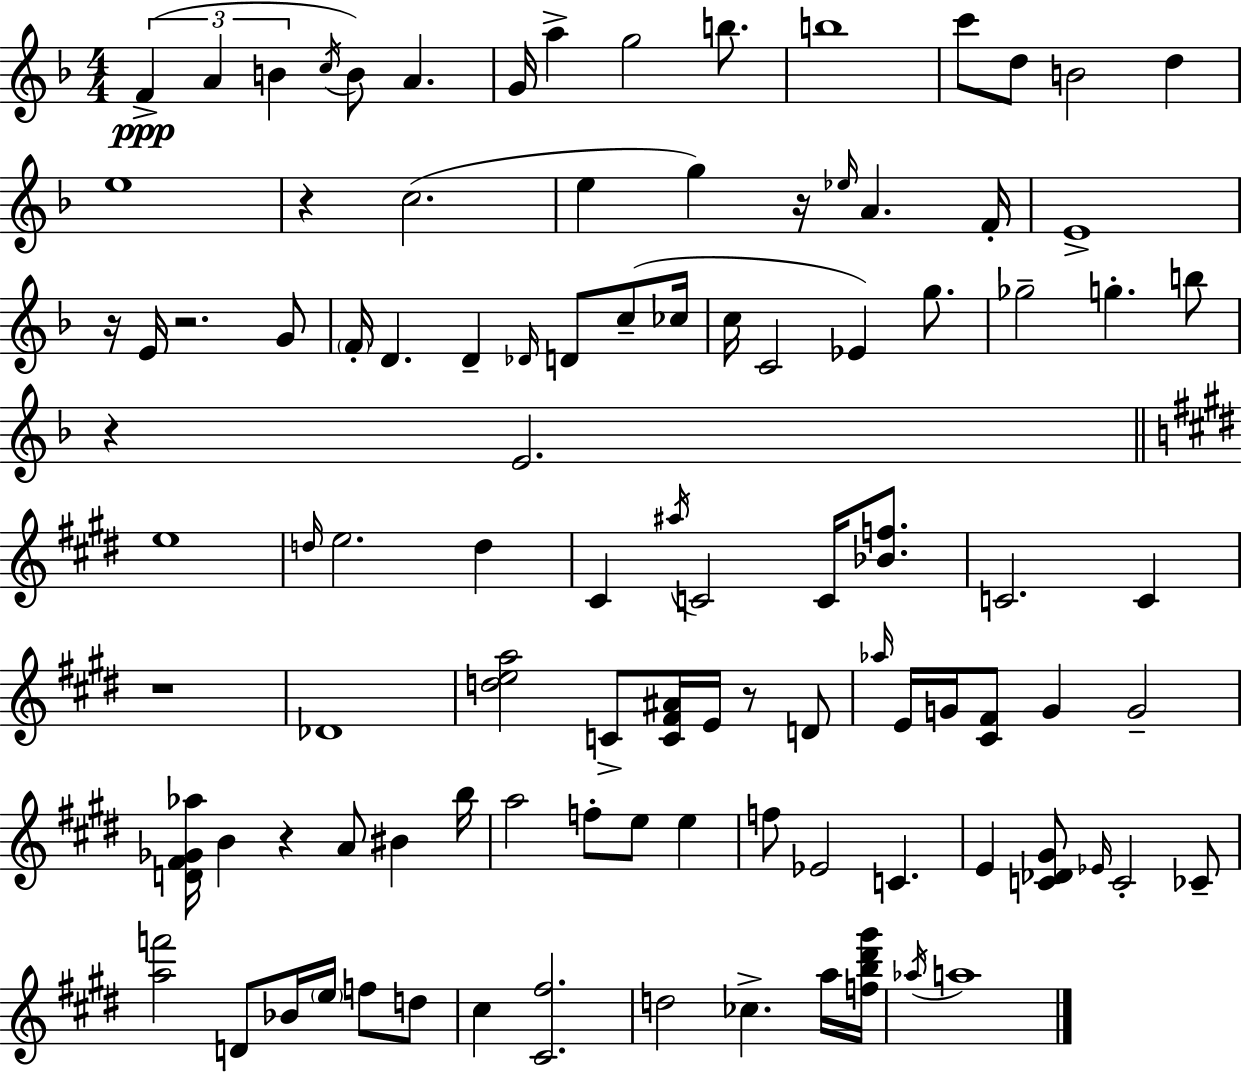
{
  \clef treble
  \numericTimeSignature
  \time 4/4
  \key d \minor
  \tuplet 3/2 { f'4->(\ppp a'4 b'4 } \acciaccatura { c''16 } b'8) a'4. | g'16 a''4-> g''2 b''8. | b''1 | c'''8 d''8 b'2 d''4 | \break e''1 | r4 c''2.( | e''4 g''4) r16 \grace { ees''16 } a'4. f'16-. | e'1-> | \break r16 e'16 r2. g'8 | \parenthesize f'16-. d'4. d'4-- \grace { des'16 } d'8 c''8--( ces''16 | c''16 c'2 ees'4) g''8. | ges''2-- g''4.-. b''8 | \break r4 e'2. | \bar "||" \break \key e \major e''1 | \grace { d''16 } e''2. d''4 | cis'4 \acciaccatura { ais''16 } c'2 c'16 <bes' f''>8. | c'2. c'4 | \break r1 | des'1 | <d'' e'' a''>2 c'8-> <c' fis' ais'>16 e'16 r8 d'8 | \grace { aes''16 } e'16 g'16 <cis' fis'>8 g'4 g'2-- | \break <d' fis' ges' aes''>16 b'4 r4 a'8 bis'4 b''16 | a''2 f''8-. e''8 e''4 | f''8 ees'2 c'4. | e'4 <c' des' gis'>8 \grace { ees'16 } c'2-. ces'8-- | \break <a'' f'''>2 d'8 bes'16 \parenthesize e''16 f''8 d''8 | cis''4 <cis' fis''>2. | d''2 ces''4.-> a''16 <f'' b'' dis''' gis'''>16 | \acciaccatura { aes''16 } a''1 | \break \bar "|."
}